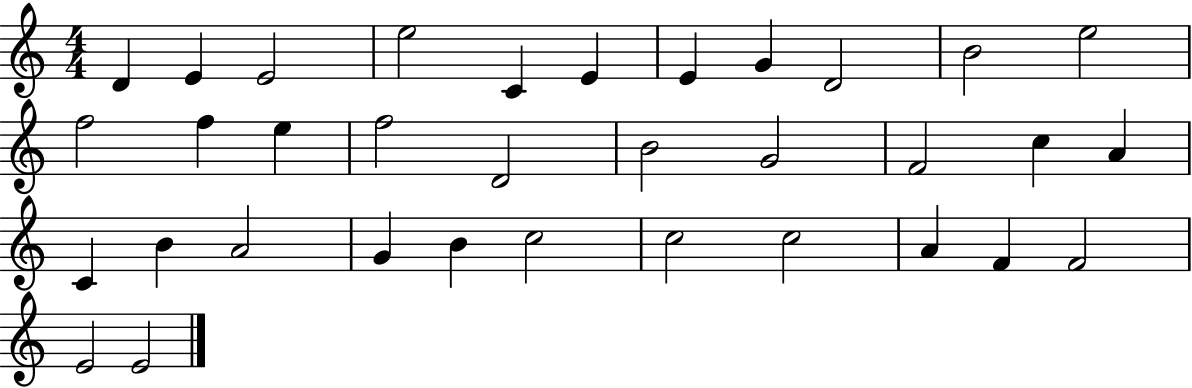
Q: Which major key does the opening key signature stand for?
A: C major